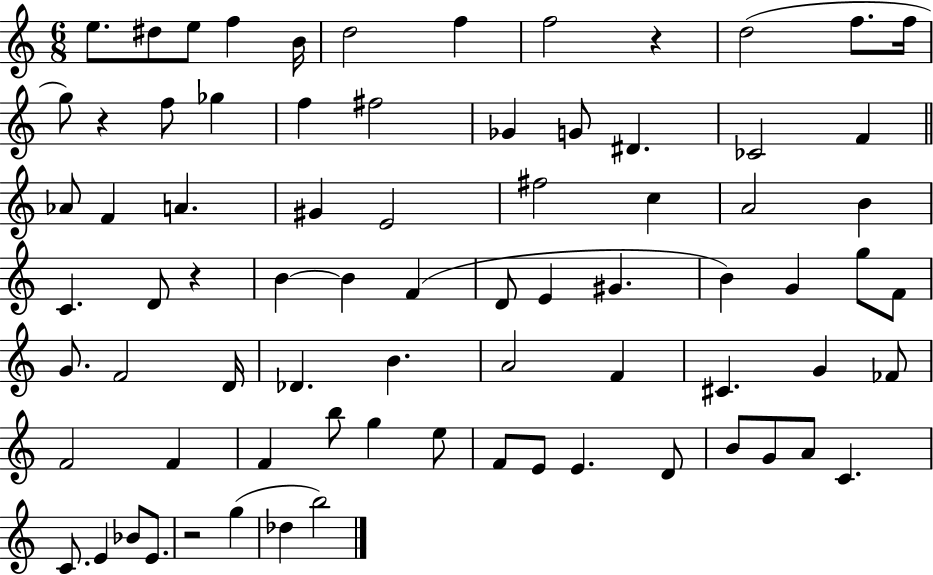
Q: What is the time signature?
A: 6/8